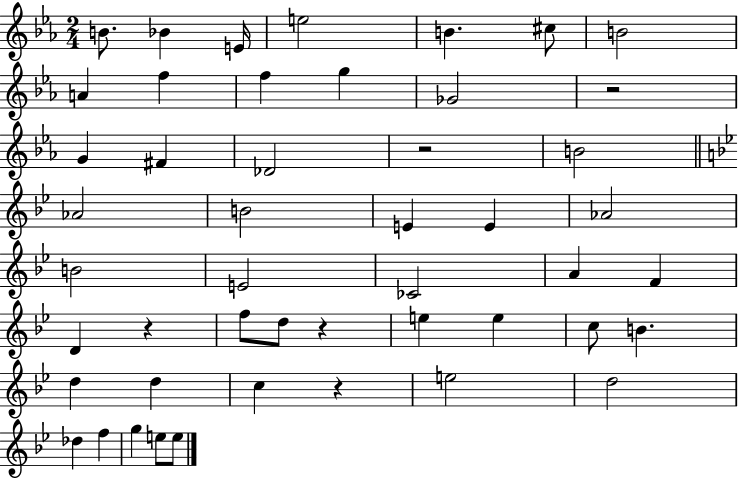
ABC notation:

X:1
T:
M:2/4
L:1/8
K:Eb
=B3/2 _B2 =E/2 | =e4 | =B3 ^c | =B4 |
=A2 f2 | f2 g2 | _G4 | z4 |
G2 ^F2 | _D4 | z4 | =B4 ||
K:Gm
_A4 | =B4 | =E2 =E2 | _A4 |
=B4 | =E4 | _C4 | A2 F2 |
D2 z2 | f d z2 | =e2 =e2 | c =B3 |
d2 d2 | c2 z2 | =e4 | d4 |
_d2 f2 | g2 =e =e |]